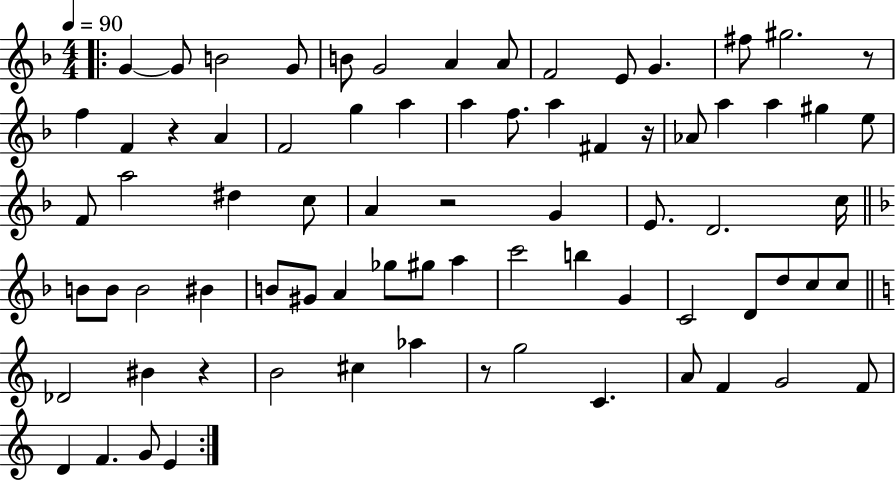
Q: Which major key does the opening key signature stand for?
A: F major